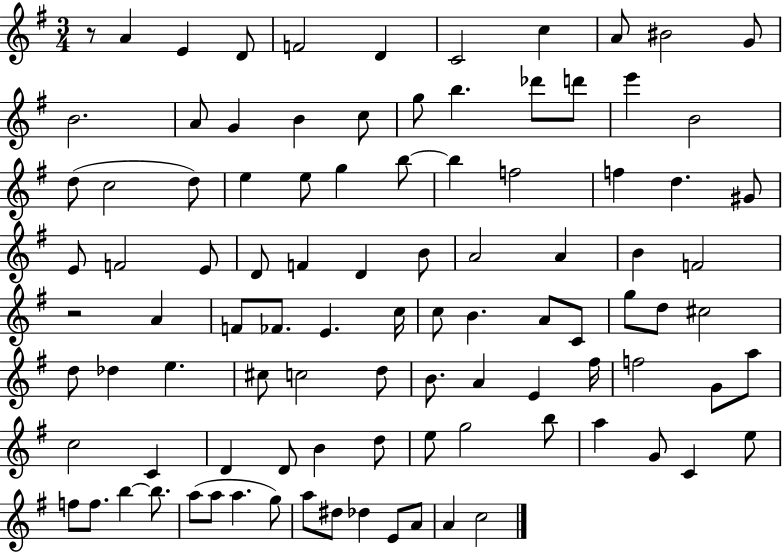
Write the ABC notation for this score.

X:1
T:
M:3/4
L:1/8
K:G
z A2 E2 D | =F4 D2 | C4 c2 | A ^B4 G |
B6 | A G2 B2 c | g b3 _d' =d' | e'2 B4 |
(d c4 d) | e2 e g2 b- | b2 =f4 | =f2 d3 ^G |
E =F4 E | D =F2 D2 B | A4 A2 | B2 =F4 |
z4 A2 | =F _F3/2 E3 c/2 | c B3 A C | g d ^c4 |
d _d2 e3 | ^c =c4 d | B3/2 A2 E2 f/2 | =f4 G a |
c4 C2 | D2 D B2 d | e g4 b | a2 G C2 e |
=f =f3/2 b2- b3/2 | (a a a3 g) | a ^d _d2 E A | A2 c4 |]